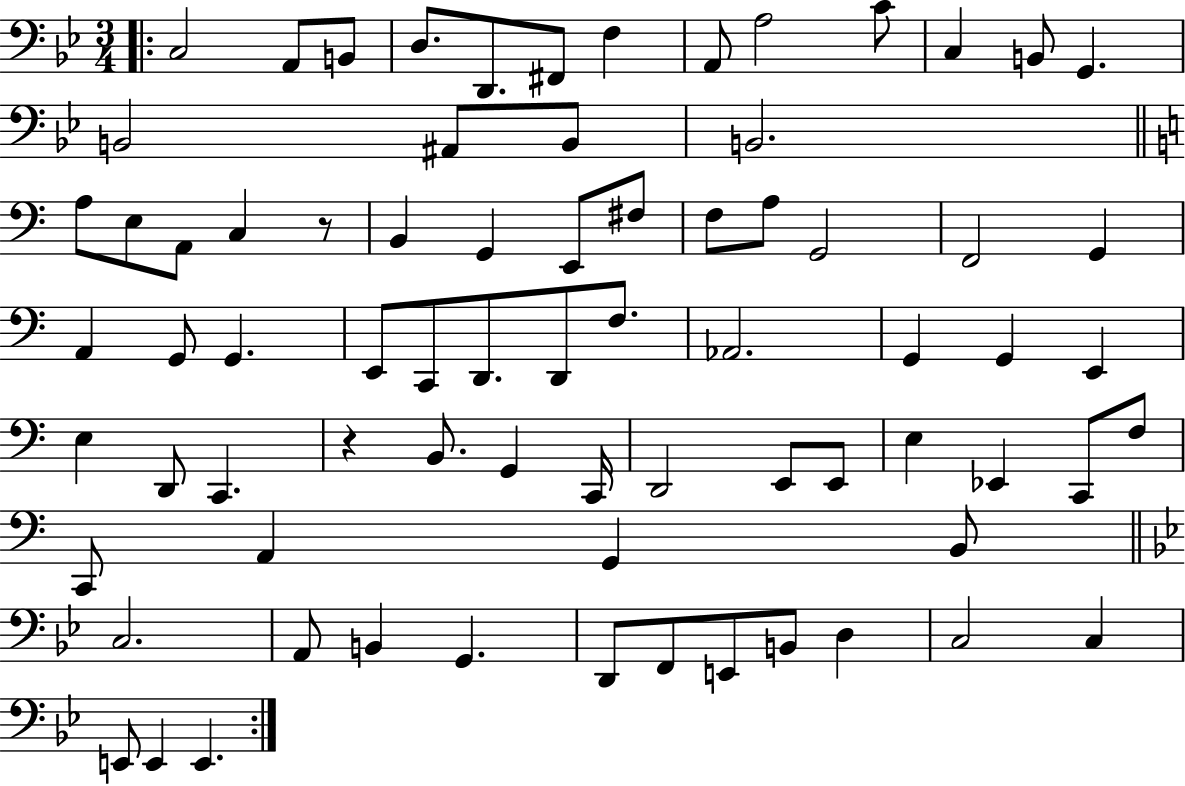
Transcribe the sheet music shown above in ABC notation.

X:1
T:
M:3/4
L:1/8
K:Bb clef=bass
|: C,4 A,, =B,, | D,3/2 D,,3/2 ^F,, =F,2 | A,, A,4 C | C,2 =B,, G,,3 |
=B,,4 ^A,, =B,, | =B,,6 ||
K:C clef=bass
A, E, A,, C,2 z | B,,2 G,,2 E,, ^F, | F, A, G,,4 | F,,4 G,,2 |
A,,2 G,, G,,3 | E,, C,, D,,3/2 D,, F,3/2 | _A,,6 | G,,2 G,,2 E,,2 |
E,2 D,, C,,3 | z2 B,,3/2 G,,2 C,,/2 | D,,4 E,, E,, | E,2 _E,,2 C,, F, |
C,, A,,2 G,,2 B,, ||
K:Bb clef=bass
C,6 | A,, =B,,2 G,,3 | D,, F,, =E,, =B,, D,2 | C,4 C,2 |
=E,, =E,,2 =E,,3 :|